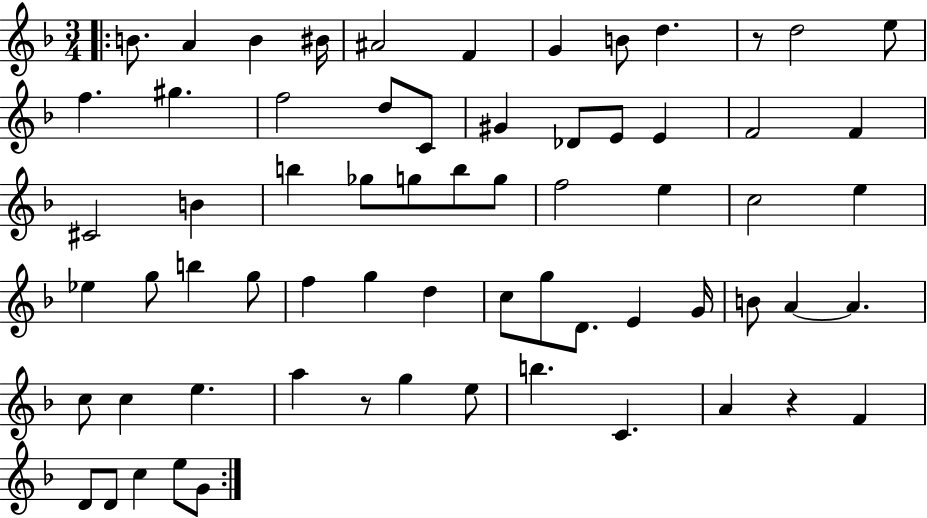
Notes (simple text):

B4/e. A4/q B4/q B#4/s A#4/h F4/q G4/q B4/e D5/q. R/e D5/h E5/e F5/q. G#5/q. F5/h D5/e C4/e G#4/q Db4/e E4/e E4/q F4/h F4/q C#4/h B4/q B5/q Gb5/e G5/e B5/e G5/e F5/h E5/q C5/h E5/q Eb5/q G5/e B5/q G5/e F5/q G5/q D5/q C5/e G5/e D4/e. E4/q G4/s B4/e A4/q A4/q. C5/e C5/q E5/q. A5/q R/e G5/q E5/e B5/q. C4/q. A4/q R/q F4/q D4/e D4/e C5/q E5/e G4/e